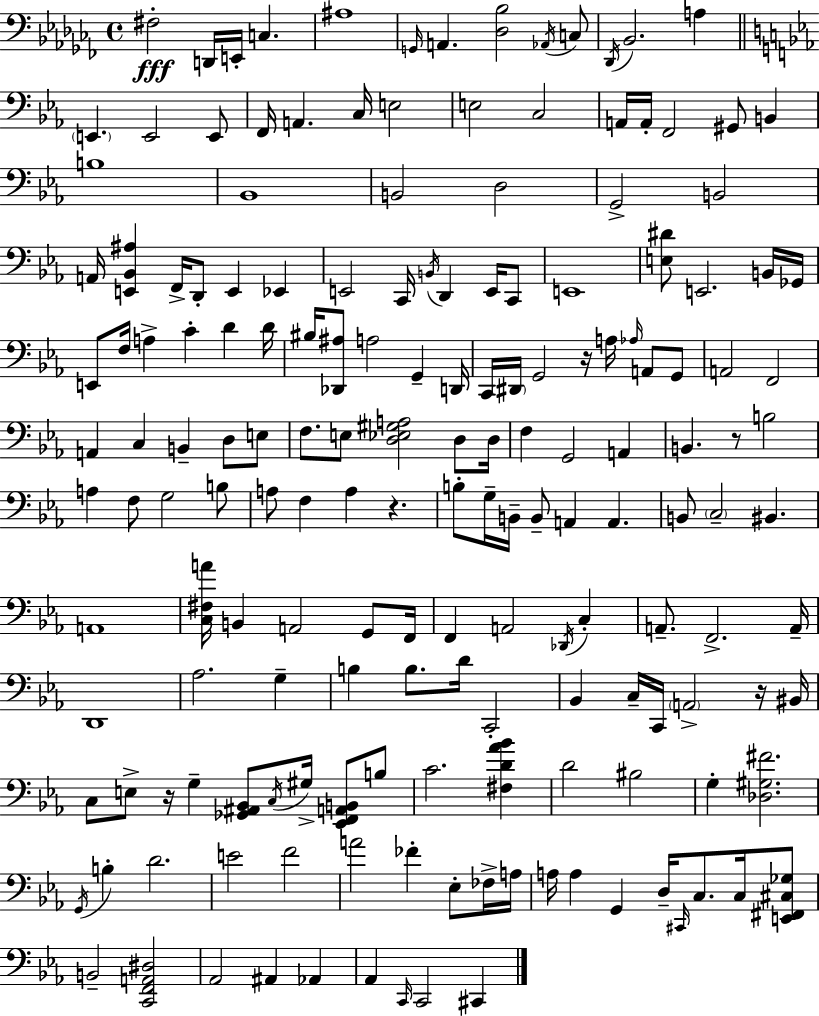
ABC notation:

X:1
T:
M:C
L:1/8
K:Abm clef=bass
!fff!.^F,4 =D,,/2 .=E,,/2 =C,3 | ^A,8 | {=G,,/2} =A,,3 [D,B,]4 {/_A,,/2} =C, | {/D,,/2} B,,6 =A,2 ||
K:Eb clef=bass
=E,,3 =E,,4 =E,, | F,,/2 =A,,3 C,/2 =E,4 | =E,4 C,4 | =A,,/2 .=A,,/2 F,,4 ^G,, =B,,2 |
=B,8 | B,,8 | =B,,4 D,4 | !accent!G,,4 =B,,4 |
=A,,/2 [=E,,B,,^A,]2 !accent!F,,/2 .D,, =E,,2 _E,,2 | =E,,4 C,,/2 {/=B,,/2} D,,2 =E,,/2 C,, | =E,,8 | [=E,^D] =E,,6 =B,,/2 _G,,/2 |
=E,, F,/2 !accent!=A,2 .C2 D2 D/2 | ^B,/2 [_D,,^A,] =A,4 !tenuto!G,,2 =D,,/2 | C,,/2 ^D,,/2 G,,4 z/2 =A,/2 {_A,/2} =A,, G,, | =A,,4 F,,4 |
=A,,2 C,2 !tenuto!=B,,2 D, =E, | F,3/2 =E, [D,_E,^G,=A,]4 D, D,/2 | F,2 G,,4 =A,,2 | =B,,3 z =B,4 |
=A,2 F, G,4 =B, | =A, F,2 =A,2 z3 | .=B, !tenuto!G,/2 !tenuto!=B,,/2 !tenuto!=B,, =A,,2 =A,,3 | =B,, !tenuto!C,4 ^B,,3 |
=A,,8 | [C,^F,=A]/2 =B,,2 =A,,4 G,, =F,,/2 | F,,2 =A,,4 {/_D,,/2} .C,2 | !tenuto!=A,,3/2 !accent!F,,6 !tenuto!=A,,/2 |
D,,8 | A,6 !tenuto!G,2 | =B,2 =B,3/2 D/2 .C,,4 | B,,2 !tenuto!C,/2 C,,/2 !accent!=A,,4 z/2 ^B,,/2 |
C, !accent!=E, z/2 !tenuto!G,2 [_G,,^A,,B,,] {/C,/2} !accent!^G,/2 [_E,,F,,=A,,=B,,] =B, | C6 [^F,DAB]2 | D4 ^B,4 | .G,2 [_D,^G,^F]6 |
{/G,,/2} .=B,2 D6 | =E4 F4 | =A4 ._F2 .E, !accent!_F,/2 =A,/2 | =A,/2 =A,2 G,,2 !tenuto!D,/2 {^C,,/2} =C,3/2 =C,/2 [=E,,^F,,^C,_G,] |
!tenuto!=B,,4 [C,,F,,=A,,^D,]4 | A,,4 ^A,,2 _A,,2 | A,,2 {C,,/2} C,,4 ^C,,2 |]